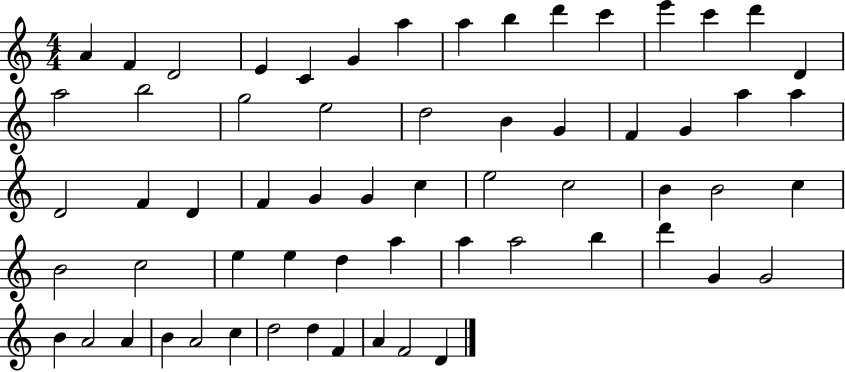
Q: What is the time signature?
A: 4/4